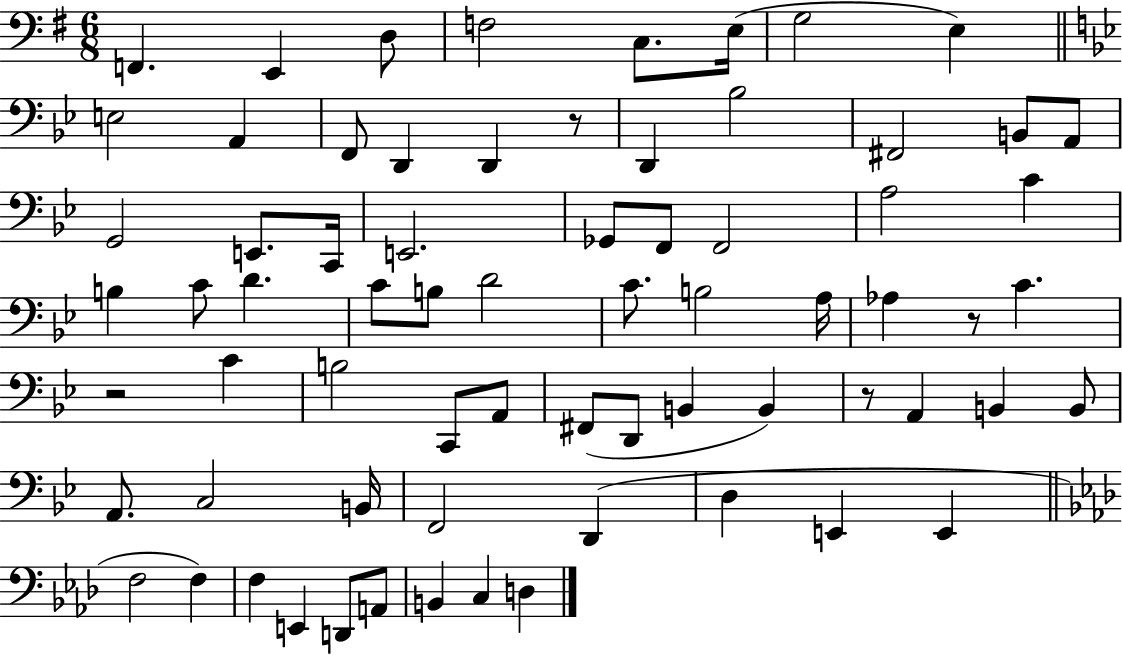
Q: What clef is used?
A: bass